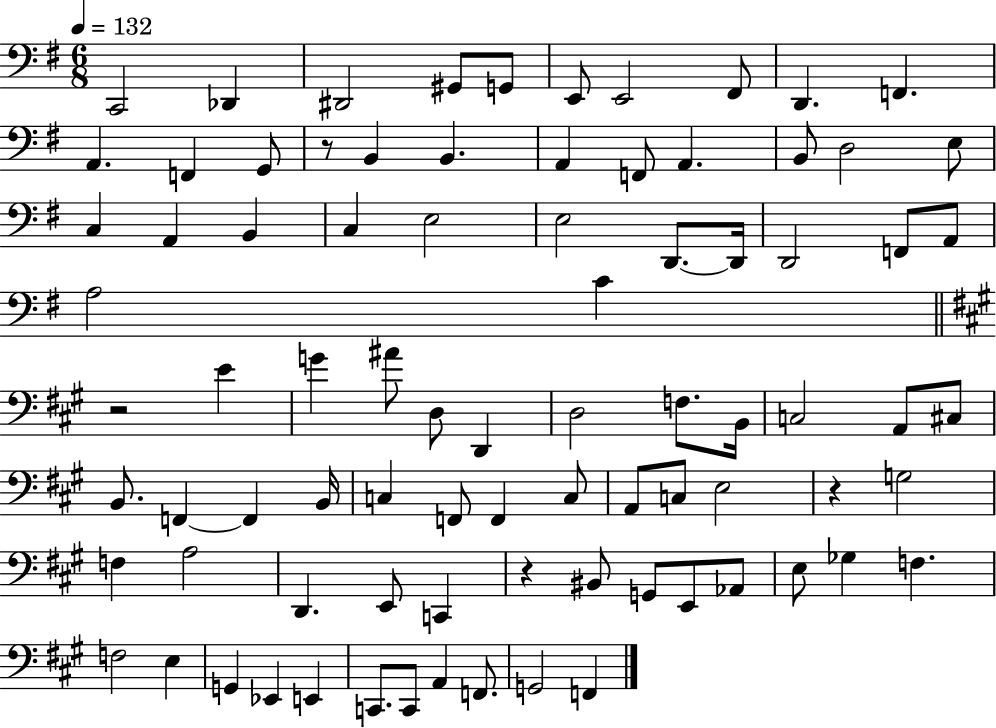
C2/h Db2/q D#2/h G#2/e G2/e E2/e E2/h F#2/e D2/q. F2/q. A2/q. F2/q G2/e R/e B2/q B2/q. A2/q F2/e A2/q. B2/e D3/h E3/e C3/q A2/q B2/q C3/q E3/h E3/h D2/e. D2/s D2/h F2/e A2/e A3/h C4/q R/h E4/q G4/q A#4/e D3/e D2/q D3/h F3/e. B2/s C3/h A2/e C#3/e B2/e. F2/q F2/q B2/s C3/q F2/e F2/q C3/e A2/e C3/e E3/h R/q G3/h F3/q A3/h D2/q. E2/e C2/q R/q B#2/e G2/e E2/e Ab2/e E3/e Gb3/q F3/q. F3/h E3/q G2/q Eb2/q E2/q C2/e. C2/e A2/q F2/e. G2/h F2/q